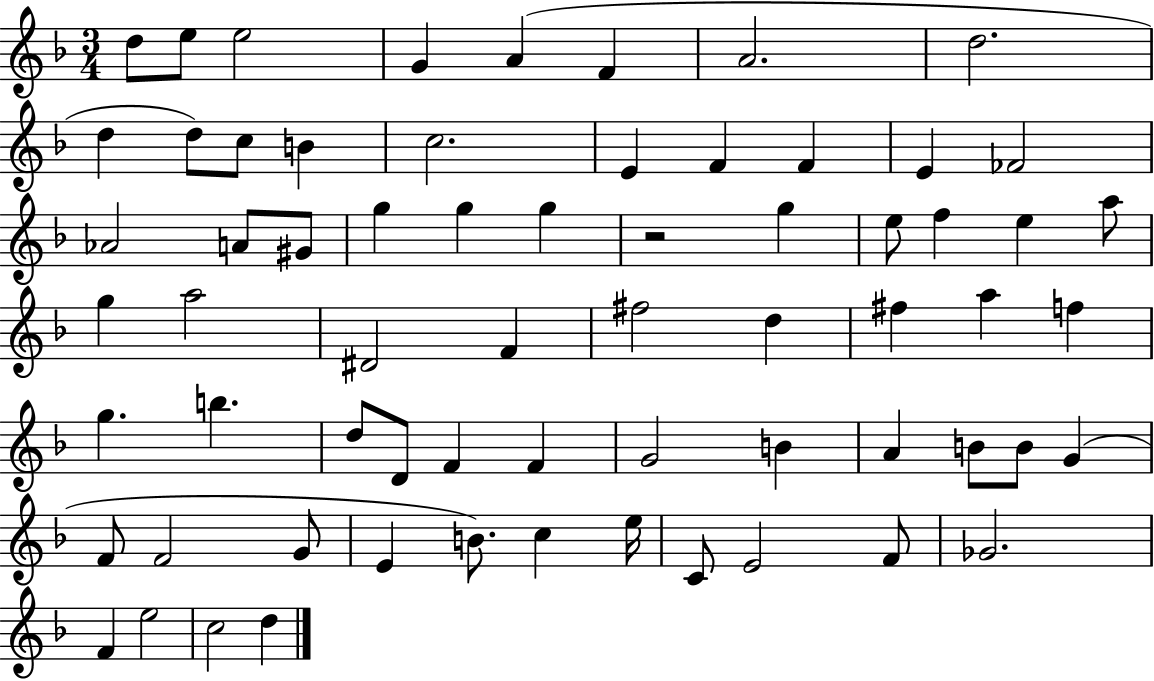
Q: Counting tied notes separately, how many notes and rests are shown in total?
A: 66